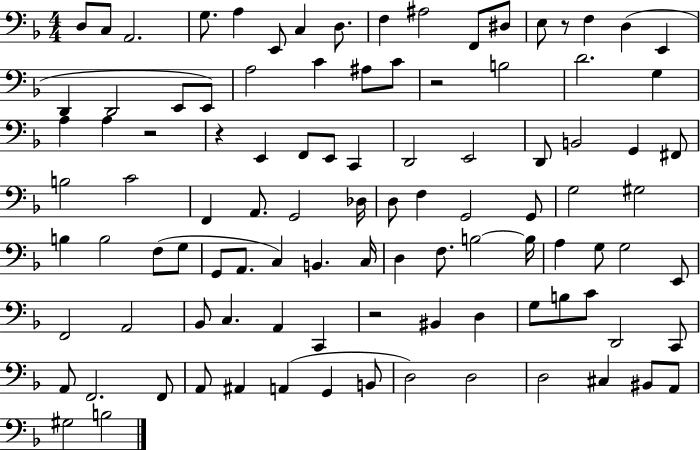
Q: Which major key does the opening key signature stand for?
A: F major